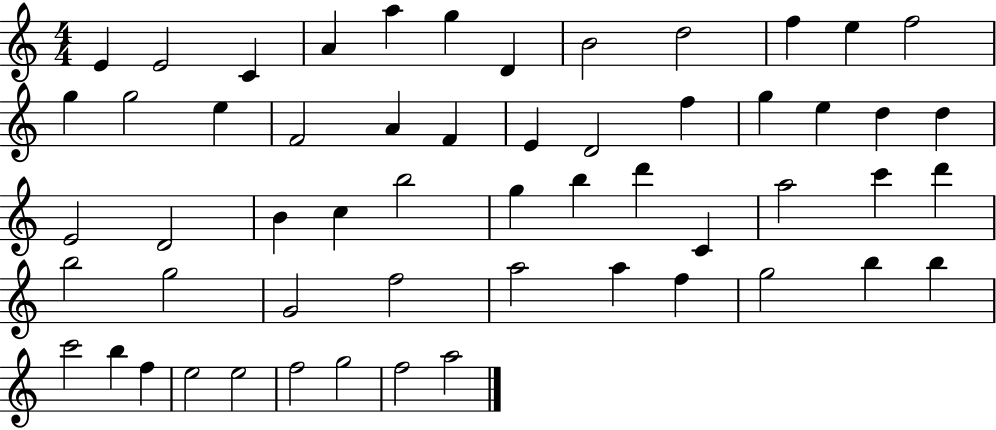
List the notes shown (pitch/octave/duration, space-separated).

E4/q E4/h C4/q A4/q A5/q G5/q D4/q B4/h D5/h F5/q E5/q F5/h G5/q G5/h E5/q F4/h A4/q F4/q E4/q D4/h F5/q G5/q E5/q D5/q D5/q E4/h D4/h B4/q C5/q B5/h G5/q B5/q D6/q C4/q A5/h C6/q D6/q B5/h G5/h G4/h F5/h A5/h A5/q F5/q G5/h B5/q B5/q C6/h B5/q F5/q E5/h E5/h F5/h G5/h F5/h A5/h